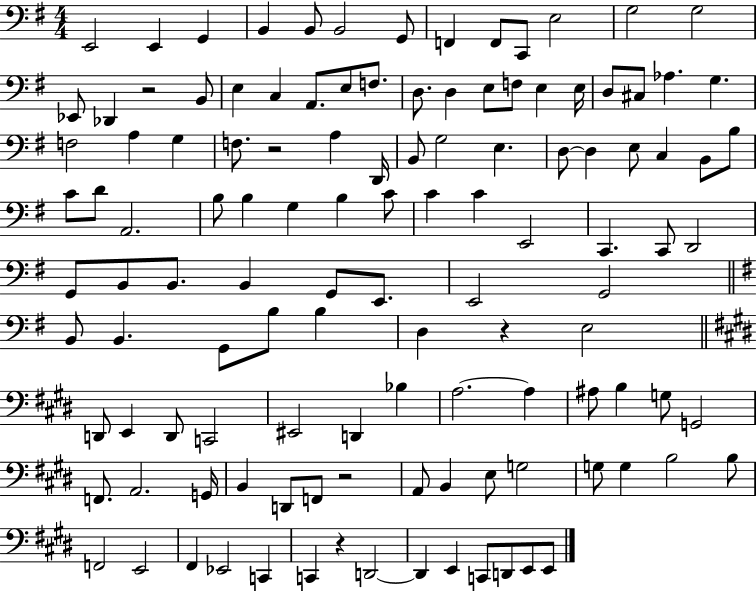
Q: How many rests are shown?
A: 5